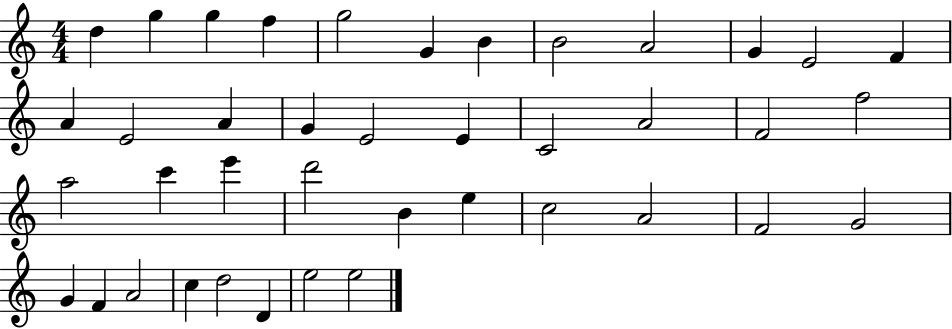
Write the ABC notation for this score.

X:1
T:
M:4/4
L:1/8
K:C
d2 g2 g2 f2 | g4 G2 B2 | B4 A4 | G2 E4 F2 |
A2 E4 A2 | G2 E4 E2 | C4 A4 | F4 f4 |
a4 c'2 e'2 | d'4 B2 e2 | c4 A4 | F4 G4 |
G2 F2 A4 | c2 d4 D2 | e4 e4 |]